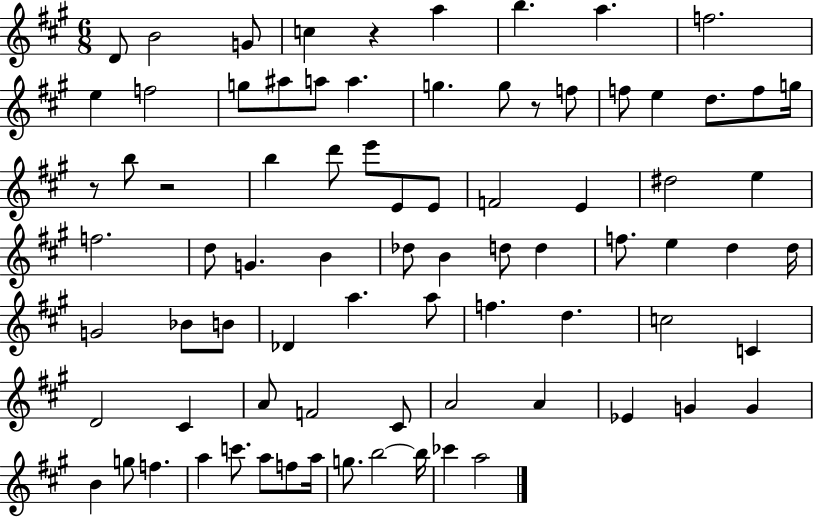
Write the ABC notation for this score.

X:1
T:
M:6/8
L:1/8
K:A
D B4 =G | =c2 z2 a2 | b3 a3 | =f6 |
e2 =f4 | =g ^a =a =a3 | =g3 =g z =f | =f e2 d3/2 =f =g/2 |
z b z4 | b2 d' e' E E | =F4 E2 | ^d4 e2 |
=f6 | d =G3 B2 | _d B2 =d =d2 | =f3/2 e2 d2 d/2 |
=G4 _B =B | _D2 a3 a | =f3 d3 | =c4 =C2 |
D4 C2 | A =F4 C | A4 A2 | _E2 =G2 =G2 |
B2 =g =f3 | a2 =c'3/2 a =f a/2 | =g3/2 b4- b/2 | _c'2 a4 |]